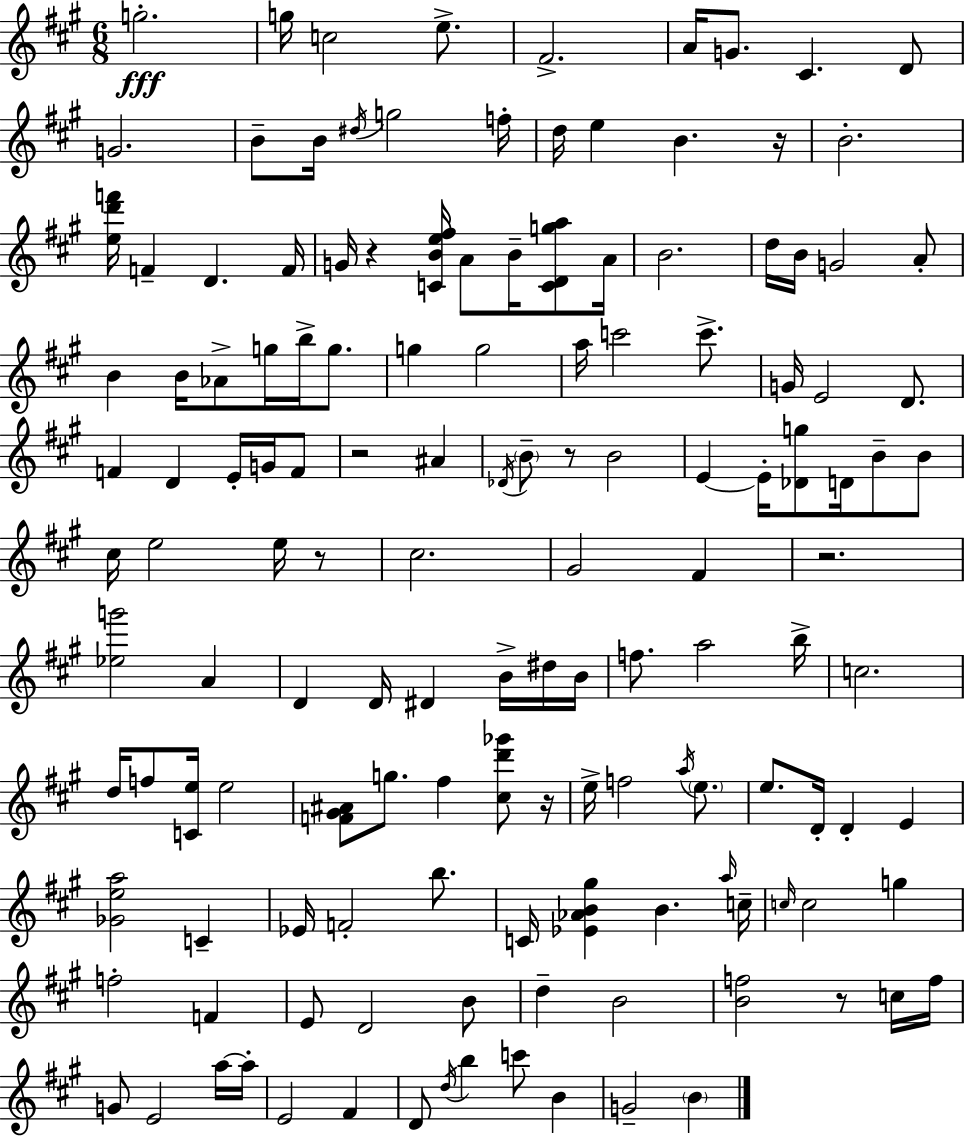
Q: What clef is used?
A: treble